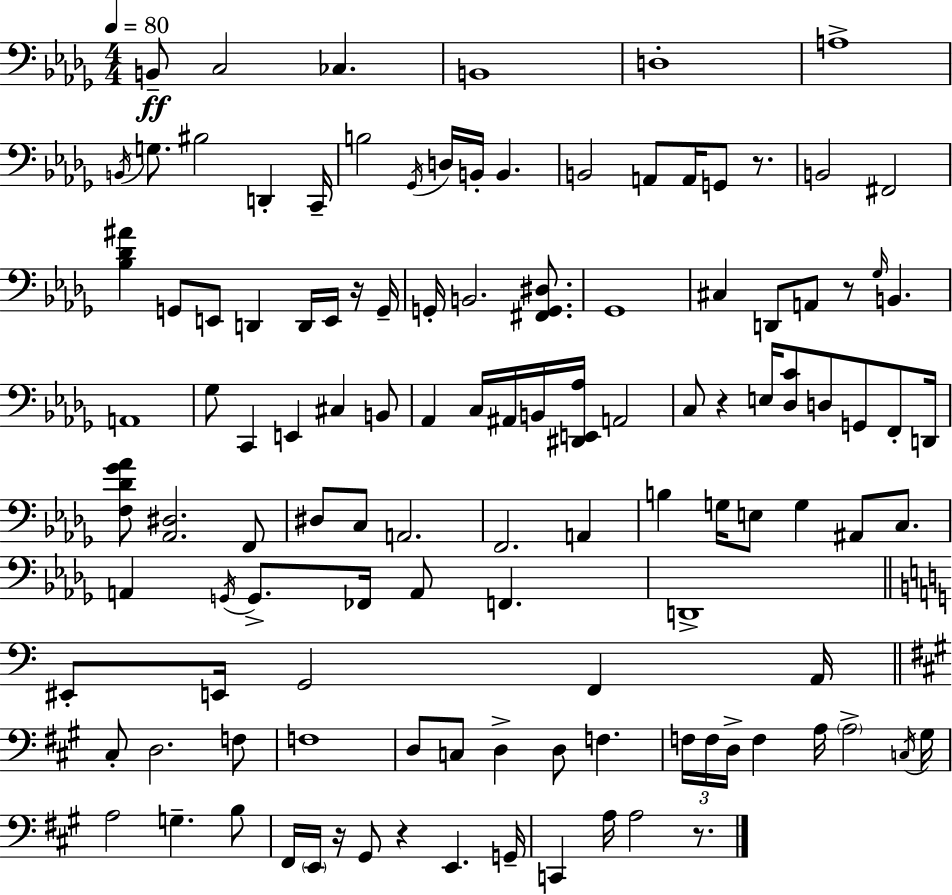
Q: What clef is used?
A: bass